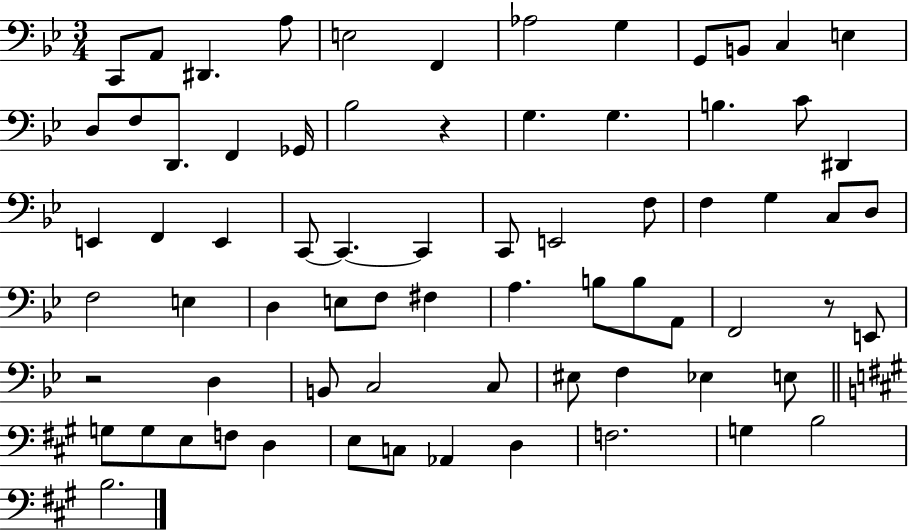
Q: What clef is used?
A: bass